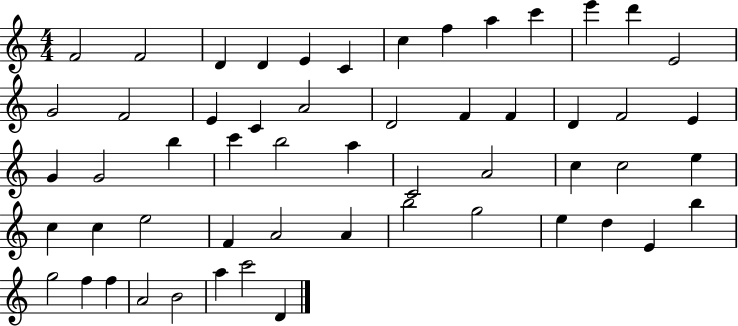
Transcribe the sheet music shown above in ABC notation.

X:1
T:
M:4/4
L:1/8
K:C
F4 F4 | D2 D2 E2 C2 | c2 f2 a2 c'2 | e'2 d'2 E4 |
G4 F4 | E2 C2 A4 | D4 F2 F2 | D2 F4 E2 |
G2 G4 b2 | c'2 b4 a2 | C4 A4 | c2 c4 e2 |
c2 c2 e4 | F2 A4 A2 | b4 g4 | e2 d2 E2 b2 |
g4 f2 f2 | A4 B4 | a2 c'4 D2 |]